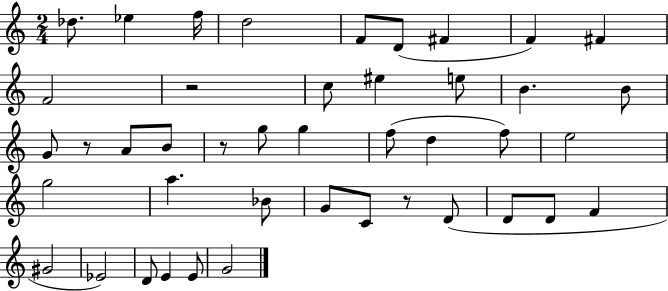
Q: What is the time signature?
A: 2/4